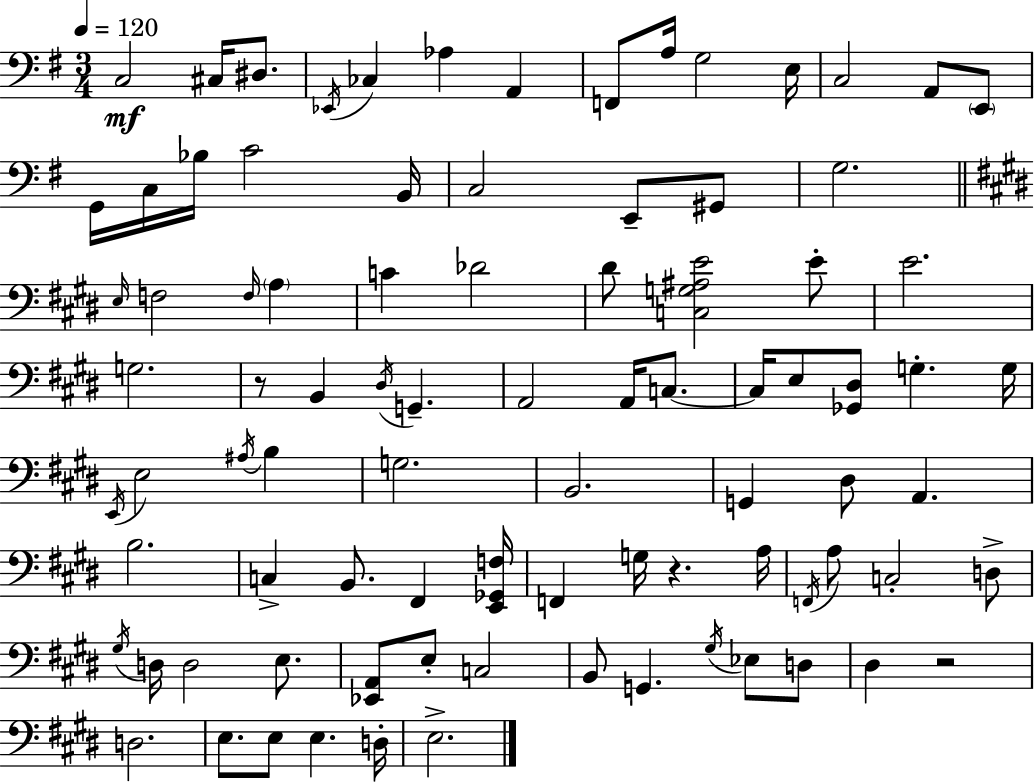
{
  \clef bass
  \numericTimeSignature
  \time 3/4
  \key g \major
  \tempo 4 = 120
  c2\mf cis16 dis8. | \acciaccatura { ees,16 } ces4 aes4 a,4 | f,8 a16 g2 e16 | c2 a,8 \parenthesize e,8 | \break g,16 c16 bes16 c'2 b,16 | c2 e,8-- gis,8 | g2. | \bar "||" \break \key e \major \grace { e16 } f2 \grace { f16 } \parenthesize a4 | c'4 des'2 | dis'8 <c g ais e'>2 e'8-. | e'2. | \break g2. | r8 b,4 \acciaccatura { dis16 } g,4.-- | a,2 a,16 c8.~ | c16 e8 <ges, dis>8 g4.-. g16 | \break \acciaccatura { e,16 } e2 \acciaccatura { ais16 } b4 | g2. | b,2. | g,4 dis8 a,4. | \break b2. | c4-> b,8. fis,4 <e, ges, f>16 | f,4 g16 r4. a16 | \acciaccatura { f,16 } a8 c2-. d8-> | \break \acciaccatura { gis16 } d16 d2 e8. | <ees, a,>8 e8-. c2 | b,8 g,4. \acciaccatura { gis16 } ees8 d8 | dis4 r2 | \break d2. | e8. e8 e4. d16-. | e2.-> | \bar "|."
}